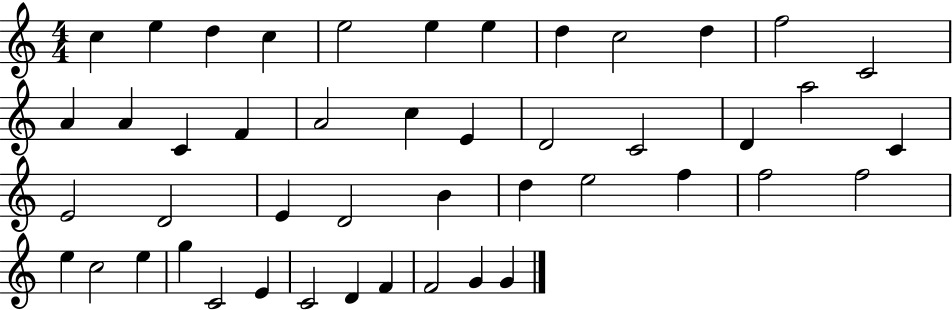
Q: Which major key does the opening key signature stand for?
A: C major